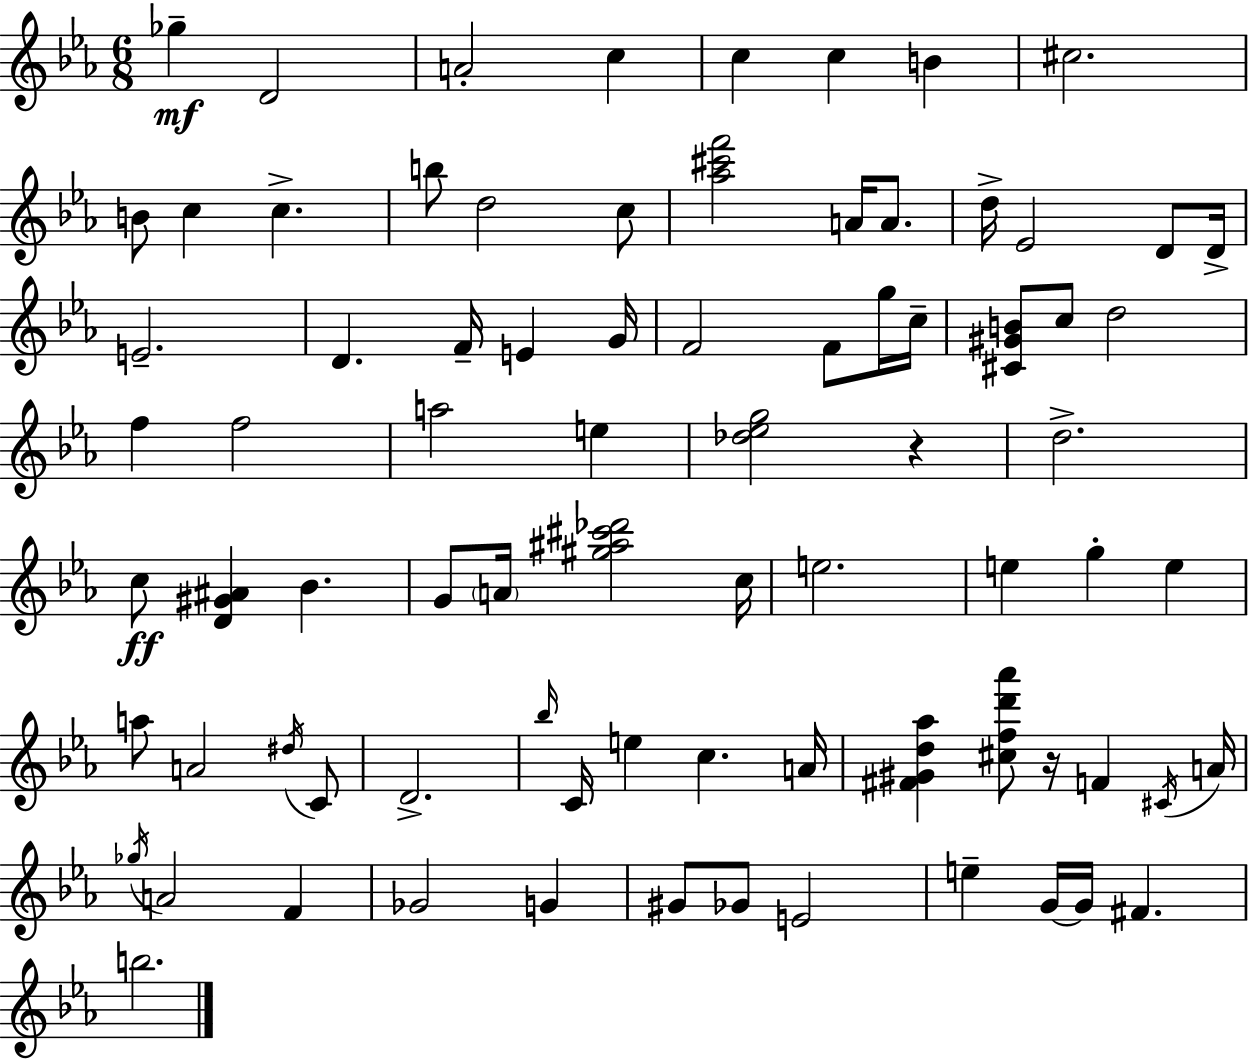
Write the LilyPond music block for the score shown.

{
  \clef treble
  \numericTimeSignature
  \time 6/8
  \key ees \major
  ges''4--\mf d'2 | a'2-. c''4 | c''4 c''4 b'4 | cis''2. | \break b'8 c''4 c''4.-> | b''8 d''2 c''8 | <aes'' cis''' f'''>2 a'16 a'8. | d''16-> ees'2 d'8 d'16-> | \break e'2.-- | d'4. f'16-- e'4 g'16 | f'2 f'8 g''16 c''16-- | <cis' gis' b'>8 c''8 d''2 | \break f''4 f''2 | a''2 e''4 | <des'' ees'' g''>2 r4 | d''2.-> | \break c''8\ff <d' gis' ais'>4 bes'4. | g'8 \parenthesize a'16 <gis'' ais'' cis''' des'''>2 c''16 | e''2. | e''4 g''4-. e''4 | \break a''8 a'2 \acciaccatura { dis''16 } c'8 | d'2.-> | \grace { bes''16 } c'16 e''4 c''4. a'16 | <fis' gis' d'' aes''>4 <cis'' f'' d''' aes'''>8 r16 f'4 \acciaccatura { cis'16 } a'16 | \break \acciaccatura { ges''16 } a'2 f'4 | ges'2 g'4 | gis'8 ges'8 e'2 | e''4-- g'16~ g'16 fis'4. | \break b''2. | \bar "|."
}